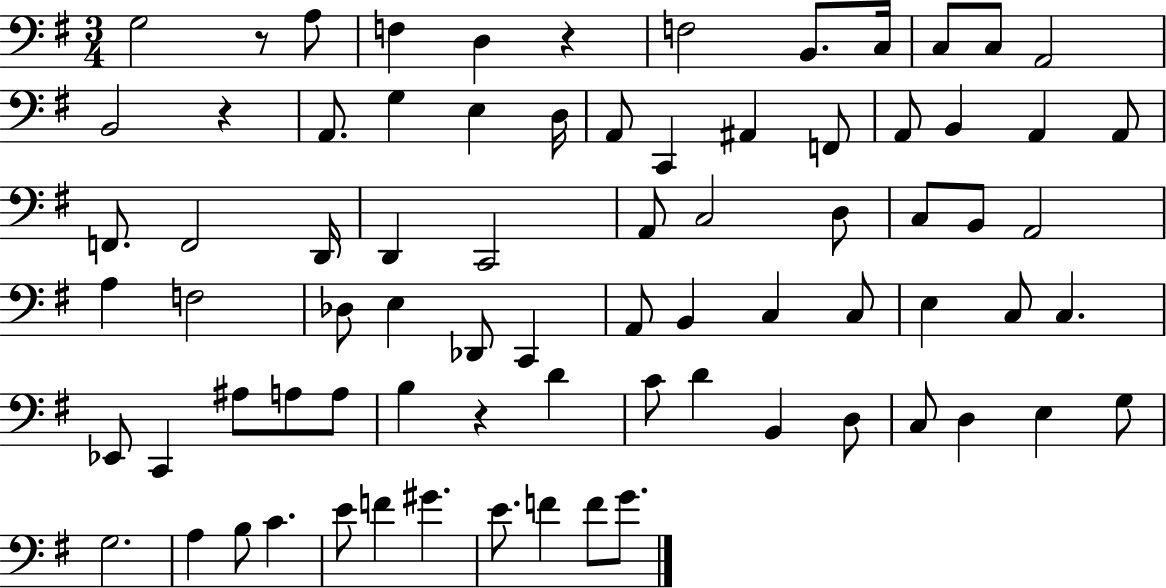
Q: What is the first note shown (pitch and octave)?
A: G3